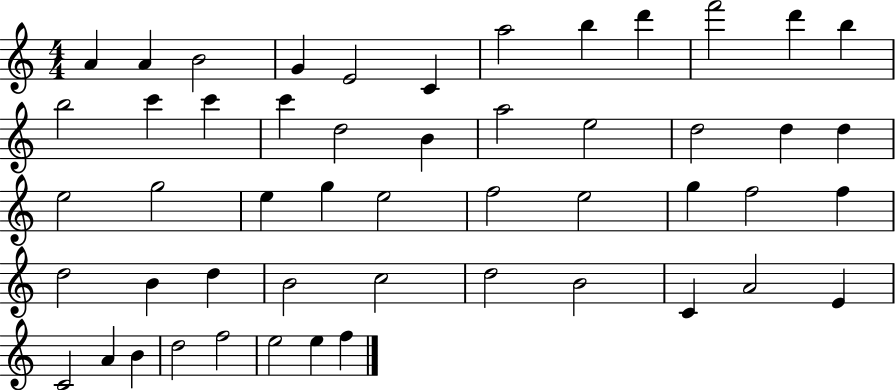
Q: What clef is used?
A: treble